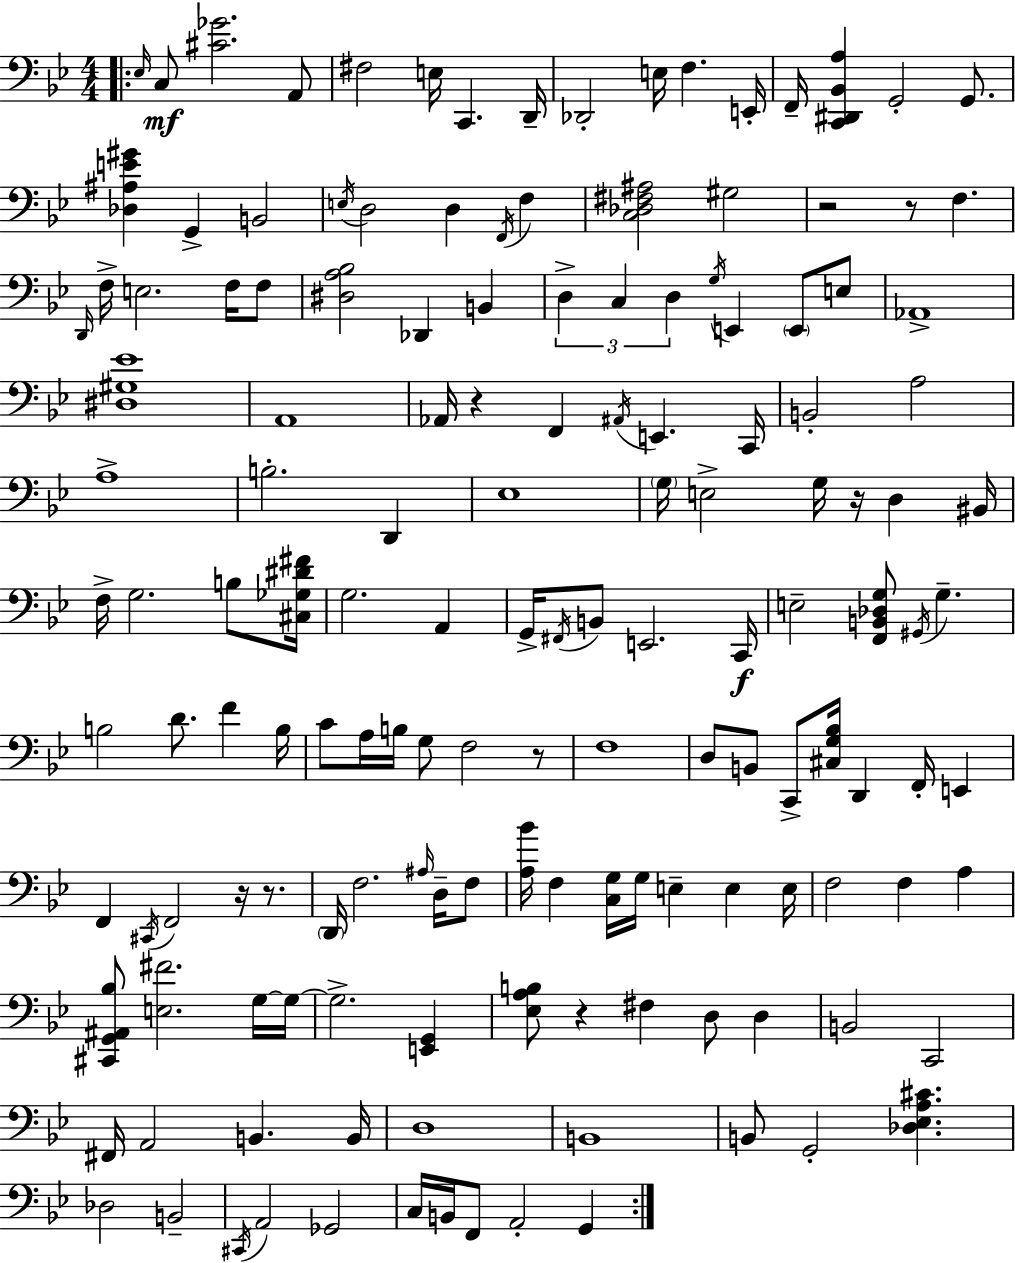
{
  \clef bass
  \numericTimeSignature
  \time 4/4
  \key g \minor
  \repeat volta 2 { \bar ".|:" \grace { ees16 }\mf c8 <cis' ges'>2. a,8 | fis2 e16 c,4. d,16-- | des,2-. e16 f4. e,16-. | f,16-- <c, dis, bes, a>4 g,2-. g,8. | \break <des ais e' gis'>4 g,4-> b,2 | \acciaccatura { e16 } d2 d4 \acciaccatura { f,16 } f4 | <c des fis ais>2 gis2 | r2 r8 f4. | \break \grace { d,16 } f16-> e2. f16 f8 | <dis a bes>2 des,4 b,4 | \tuplet 3/2 { d4-> c4 d4 } \acciaccatura { g16 } e,4 \parenthesize e,8 e8 | aes,1-> | \break <dis gis ees'>1 | a,1 | aes,16 r4 f,4 \acciaccatura { ais,16 } e,4. c,16 | b,2-. a2 | \break a1-> | b2.-. d,4 | ees1 | \parenthesize g16 e2-> g16 r16 d4 bis,16 | \break f16-> g2. b8 <cis ges dis' fis'>16 | g2. a,4 | g,16-> \acciaccatura { fis,16 } b,8 e,2. c,16\f | e2-- <f, b, des g>8 \acciaccatura { gis,16 } g4.-- | \break b2 d'8. f'4 b16 | c'8 a16 b16 g8 f2 r8 | f1 | d8 b,8 c,8-> <cis g bes>16 d,4 f,16-. e,4 | \break f,4 \acciaccatura { cis,16 } f,2 r16 r8. | \parenthesize d,16 f2. \grace { ais16 } d16-- f8 | <a bes'>16 f4 <c g>16 g16 e4-- e4 e16 | f2 f4 a4 | \break <cis, g, ais, bes>8 <e fis'>2. g16~ g16~ | g2.-> <e, g,>4 | <ees a b>8 r4 fis4 d8 d4 | b,2 c,2 | \break fis,16 a,2 b,4. b,16 | d1 | b,1 | b,8 g,2-. <des ees a cis'>4. | \break des2 b,2-- | \acciaccatura { cis,16 } a,2 ges,2 | c16 b,16 f,8 a,2-. g,4 | }
}